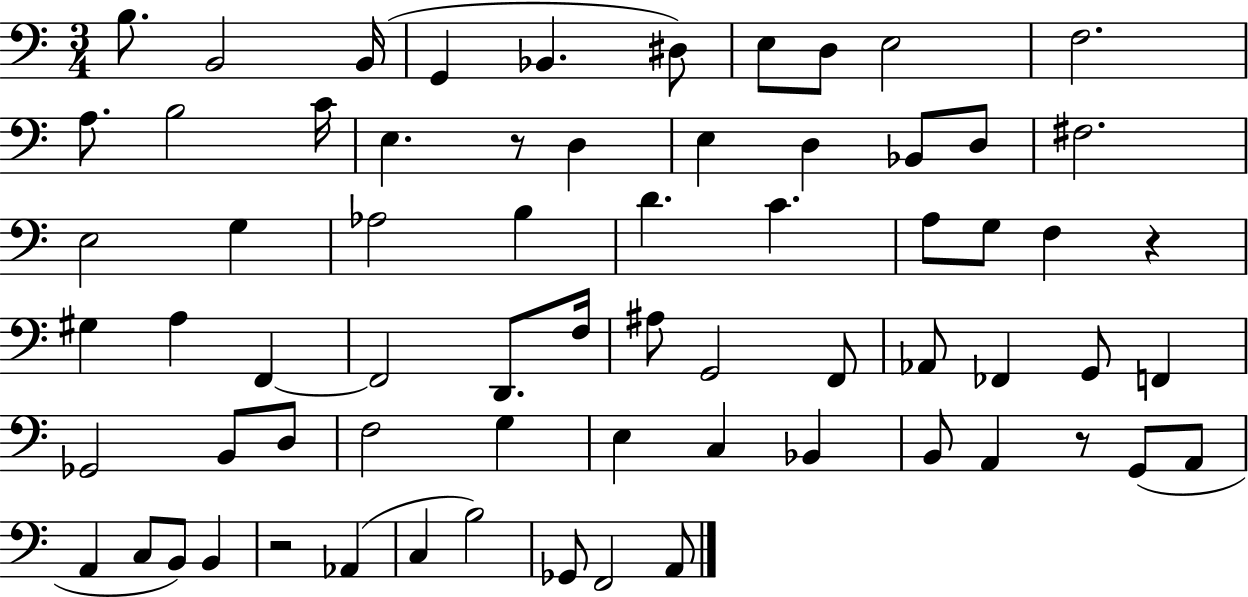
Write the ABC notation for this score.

X:1
T:
M:3/4
L:1/8
K:C clef=bass
B,3/2 B,,4 (B,,/2 | G,,2 _B,,3 ^D,) | E, D, E,4 | F,6 |
A,3/2 B,4 C/2 | E,3 z D,2 | E,2 D,2 _B,, D, | ^F,6 |
E,4 G,2 | _A,4 B,2 | D3 C3 | A, G, F,2 z2 |
^G,2 A,2 F,,2- | F,,4 D,,3/2 F,/2 | ^A, G,,4 F,, | _A,, _F,,2 G,, =F,,2 |
_G,,4 B,, D, | F,4 G,2 | E,2 C,2 _B,,2 | B,, A,,2 z (G,, A,, |
A,,2 C, B,,) B,,2 | z4 (_A,,2 | C,2 B,4) | _G,, F,,4 A,, |]